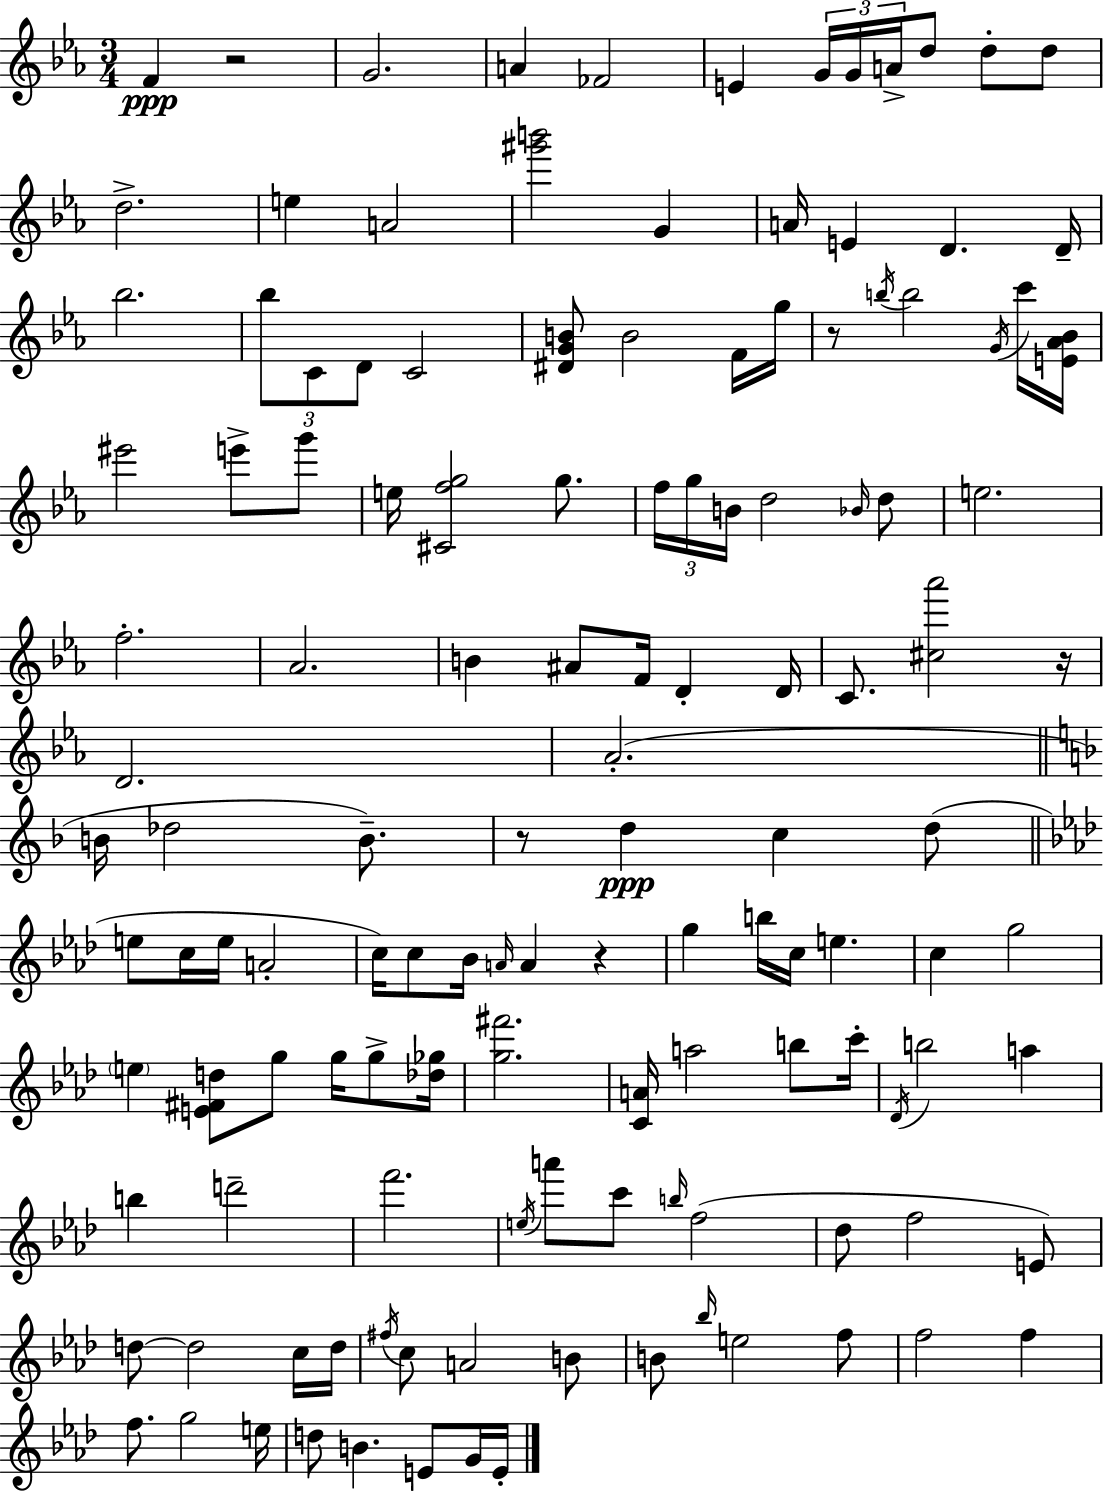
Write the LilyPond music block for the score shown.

{
  \clef treble
  \numericTimeSignature
  \time 3/4
  \key c \minor
  f'4\ppp r2 | g'2. | a'4 fes'2 | e'4 \tuplet 3/2 { g'16 g'16 a'16-> } d''8 d''8-. d''8 | \break d''2.-> | e''4 a'2 | <gis''' b'''>2 g'4 | a'16 e'4 d'4. d'16-- | \break bes''2. | \tuplet 3/2 { bes''8 c'8 d'8 } c'2 | <dis' g' b'>8 b'2 f'16 g''16 | r8 \acciaccatura { b''16 } b''2 \acciaccatura { g'16 } c'''16 <e' aes' bes'>16 | \break eis'''2 e'''8-> g'''8 | e''16 <cis' f'' g''>2 g''8. | \tuplet 3/2 { f''16 g''16 b'16 } d''2 \grace { bes'16 } d''8 | e''2. | \break f''2.-. | aes'2. | b'4 ais'8 f'16 d'4-. d'16 | c'8. <cis'' aes'''>2 r16 | \break d'2. | aes'2.-.( | \bar "||" \break \key f \major b'16 des''2 b'8.--) | r8 d''4\ppp c''4 d''8( | \bar "||" \break \key aes \major e''8 c''16 e''16 a'2-. | c''16) c''8 bes'16 \grace { a'16 } a'4 r4 | g''4 b''16 c''16 e''4. | c''4 g''2 | \break \parenthesize e''4 <e' fis' d''>8 g''8 g''16 g''8-> <des'' ges''>16 | <g'' fis'''>2. | <c' a'>16 a''2 b''8 c'''16-. | \acciaccatura { des'16 } b''2 a''4 | \break b''4 d'''2-- | f'''2. | \acciaccatura { e''16 } a'''8 c'''8 \grace { b''16 }( f''2 | des''8 f''2 e'8) | \break d''8~ d''2 c''16 d''16 | \acciaccatura { fis''16 } c''8 a'2 b'8 | b'8 \grace { bes''16 } e''2 f''8 | f''2 f''4 | \break f''8. g''2 e''16 | d''8 b'4. e'8 g'16 e'16-. | \bar "|."
}